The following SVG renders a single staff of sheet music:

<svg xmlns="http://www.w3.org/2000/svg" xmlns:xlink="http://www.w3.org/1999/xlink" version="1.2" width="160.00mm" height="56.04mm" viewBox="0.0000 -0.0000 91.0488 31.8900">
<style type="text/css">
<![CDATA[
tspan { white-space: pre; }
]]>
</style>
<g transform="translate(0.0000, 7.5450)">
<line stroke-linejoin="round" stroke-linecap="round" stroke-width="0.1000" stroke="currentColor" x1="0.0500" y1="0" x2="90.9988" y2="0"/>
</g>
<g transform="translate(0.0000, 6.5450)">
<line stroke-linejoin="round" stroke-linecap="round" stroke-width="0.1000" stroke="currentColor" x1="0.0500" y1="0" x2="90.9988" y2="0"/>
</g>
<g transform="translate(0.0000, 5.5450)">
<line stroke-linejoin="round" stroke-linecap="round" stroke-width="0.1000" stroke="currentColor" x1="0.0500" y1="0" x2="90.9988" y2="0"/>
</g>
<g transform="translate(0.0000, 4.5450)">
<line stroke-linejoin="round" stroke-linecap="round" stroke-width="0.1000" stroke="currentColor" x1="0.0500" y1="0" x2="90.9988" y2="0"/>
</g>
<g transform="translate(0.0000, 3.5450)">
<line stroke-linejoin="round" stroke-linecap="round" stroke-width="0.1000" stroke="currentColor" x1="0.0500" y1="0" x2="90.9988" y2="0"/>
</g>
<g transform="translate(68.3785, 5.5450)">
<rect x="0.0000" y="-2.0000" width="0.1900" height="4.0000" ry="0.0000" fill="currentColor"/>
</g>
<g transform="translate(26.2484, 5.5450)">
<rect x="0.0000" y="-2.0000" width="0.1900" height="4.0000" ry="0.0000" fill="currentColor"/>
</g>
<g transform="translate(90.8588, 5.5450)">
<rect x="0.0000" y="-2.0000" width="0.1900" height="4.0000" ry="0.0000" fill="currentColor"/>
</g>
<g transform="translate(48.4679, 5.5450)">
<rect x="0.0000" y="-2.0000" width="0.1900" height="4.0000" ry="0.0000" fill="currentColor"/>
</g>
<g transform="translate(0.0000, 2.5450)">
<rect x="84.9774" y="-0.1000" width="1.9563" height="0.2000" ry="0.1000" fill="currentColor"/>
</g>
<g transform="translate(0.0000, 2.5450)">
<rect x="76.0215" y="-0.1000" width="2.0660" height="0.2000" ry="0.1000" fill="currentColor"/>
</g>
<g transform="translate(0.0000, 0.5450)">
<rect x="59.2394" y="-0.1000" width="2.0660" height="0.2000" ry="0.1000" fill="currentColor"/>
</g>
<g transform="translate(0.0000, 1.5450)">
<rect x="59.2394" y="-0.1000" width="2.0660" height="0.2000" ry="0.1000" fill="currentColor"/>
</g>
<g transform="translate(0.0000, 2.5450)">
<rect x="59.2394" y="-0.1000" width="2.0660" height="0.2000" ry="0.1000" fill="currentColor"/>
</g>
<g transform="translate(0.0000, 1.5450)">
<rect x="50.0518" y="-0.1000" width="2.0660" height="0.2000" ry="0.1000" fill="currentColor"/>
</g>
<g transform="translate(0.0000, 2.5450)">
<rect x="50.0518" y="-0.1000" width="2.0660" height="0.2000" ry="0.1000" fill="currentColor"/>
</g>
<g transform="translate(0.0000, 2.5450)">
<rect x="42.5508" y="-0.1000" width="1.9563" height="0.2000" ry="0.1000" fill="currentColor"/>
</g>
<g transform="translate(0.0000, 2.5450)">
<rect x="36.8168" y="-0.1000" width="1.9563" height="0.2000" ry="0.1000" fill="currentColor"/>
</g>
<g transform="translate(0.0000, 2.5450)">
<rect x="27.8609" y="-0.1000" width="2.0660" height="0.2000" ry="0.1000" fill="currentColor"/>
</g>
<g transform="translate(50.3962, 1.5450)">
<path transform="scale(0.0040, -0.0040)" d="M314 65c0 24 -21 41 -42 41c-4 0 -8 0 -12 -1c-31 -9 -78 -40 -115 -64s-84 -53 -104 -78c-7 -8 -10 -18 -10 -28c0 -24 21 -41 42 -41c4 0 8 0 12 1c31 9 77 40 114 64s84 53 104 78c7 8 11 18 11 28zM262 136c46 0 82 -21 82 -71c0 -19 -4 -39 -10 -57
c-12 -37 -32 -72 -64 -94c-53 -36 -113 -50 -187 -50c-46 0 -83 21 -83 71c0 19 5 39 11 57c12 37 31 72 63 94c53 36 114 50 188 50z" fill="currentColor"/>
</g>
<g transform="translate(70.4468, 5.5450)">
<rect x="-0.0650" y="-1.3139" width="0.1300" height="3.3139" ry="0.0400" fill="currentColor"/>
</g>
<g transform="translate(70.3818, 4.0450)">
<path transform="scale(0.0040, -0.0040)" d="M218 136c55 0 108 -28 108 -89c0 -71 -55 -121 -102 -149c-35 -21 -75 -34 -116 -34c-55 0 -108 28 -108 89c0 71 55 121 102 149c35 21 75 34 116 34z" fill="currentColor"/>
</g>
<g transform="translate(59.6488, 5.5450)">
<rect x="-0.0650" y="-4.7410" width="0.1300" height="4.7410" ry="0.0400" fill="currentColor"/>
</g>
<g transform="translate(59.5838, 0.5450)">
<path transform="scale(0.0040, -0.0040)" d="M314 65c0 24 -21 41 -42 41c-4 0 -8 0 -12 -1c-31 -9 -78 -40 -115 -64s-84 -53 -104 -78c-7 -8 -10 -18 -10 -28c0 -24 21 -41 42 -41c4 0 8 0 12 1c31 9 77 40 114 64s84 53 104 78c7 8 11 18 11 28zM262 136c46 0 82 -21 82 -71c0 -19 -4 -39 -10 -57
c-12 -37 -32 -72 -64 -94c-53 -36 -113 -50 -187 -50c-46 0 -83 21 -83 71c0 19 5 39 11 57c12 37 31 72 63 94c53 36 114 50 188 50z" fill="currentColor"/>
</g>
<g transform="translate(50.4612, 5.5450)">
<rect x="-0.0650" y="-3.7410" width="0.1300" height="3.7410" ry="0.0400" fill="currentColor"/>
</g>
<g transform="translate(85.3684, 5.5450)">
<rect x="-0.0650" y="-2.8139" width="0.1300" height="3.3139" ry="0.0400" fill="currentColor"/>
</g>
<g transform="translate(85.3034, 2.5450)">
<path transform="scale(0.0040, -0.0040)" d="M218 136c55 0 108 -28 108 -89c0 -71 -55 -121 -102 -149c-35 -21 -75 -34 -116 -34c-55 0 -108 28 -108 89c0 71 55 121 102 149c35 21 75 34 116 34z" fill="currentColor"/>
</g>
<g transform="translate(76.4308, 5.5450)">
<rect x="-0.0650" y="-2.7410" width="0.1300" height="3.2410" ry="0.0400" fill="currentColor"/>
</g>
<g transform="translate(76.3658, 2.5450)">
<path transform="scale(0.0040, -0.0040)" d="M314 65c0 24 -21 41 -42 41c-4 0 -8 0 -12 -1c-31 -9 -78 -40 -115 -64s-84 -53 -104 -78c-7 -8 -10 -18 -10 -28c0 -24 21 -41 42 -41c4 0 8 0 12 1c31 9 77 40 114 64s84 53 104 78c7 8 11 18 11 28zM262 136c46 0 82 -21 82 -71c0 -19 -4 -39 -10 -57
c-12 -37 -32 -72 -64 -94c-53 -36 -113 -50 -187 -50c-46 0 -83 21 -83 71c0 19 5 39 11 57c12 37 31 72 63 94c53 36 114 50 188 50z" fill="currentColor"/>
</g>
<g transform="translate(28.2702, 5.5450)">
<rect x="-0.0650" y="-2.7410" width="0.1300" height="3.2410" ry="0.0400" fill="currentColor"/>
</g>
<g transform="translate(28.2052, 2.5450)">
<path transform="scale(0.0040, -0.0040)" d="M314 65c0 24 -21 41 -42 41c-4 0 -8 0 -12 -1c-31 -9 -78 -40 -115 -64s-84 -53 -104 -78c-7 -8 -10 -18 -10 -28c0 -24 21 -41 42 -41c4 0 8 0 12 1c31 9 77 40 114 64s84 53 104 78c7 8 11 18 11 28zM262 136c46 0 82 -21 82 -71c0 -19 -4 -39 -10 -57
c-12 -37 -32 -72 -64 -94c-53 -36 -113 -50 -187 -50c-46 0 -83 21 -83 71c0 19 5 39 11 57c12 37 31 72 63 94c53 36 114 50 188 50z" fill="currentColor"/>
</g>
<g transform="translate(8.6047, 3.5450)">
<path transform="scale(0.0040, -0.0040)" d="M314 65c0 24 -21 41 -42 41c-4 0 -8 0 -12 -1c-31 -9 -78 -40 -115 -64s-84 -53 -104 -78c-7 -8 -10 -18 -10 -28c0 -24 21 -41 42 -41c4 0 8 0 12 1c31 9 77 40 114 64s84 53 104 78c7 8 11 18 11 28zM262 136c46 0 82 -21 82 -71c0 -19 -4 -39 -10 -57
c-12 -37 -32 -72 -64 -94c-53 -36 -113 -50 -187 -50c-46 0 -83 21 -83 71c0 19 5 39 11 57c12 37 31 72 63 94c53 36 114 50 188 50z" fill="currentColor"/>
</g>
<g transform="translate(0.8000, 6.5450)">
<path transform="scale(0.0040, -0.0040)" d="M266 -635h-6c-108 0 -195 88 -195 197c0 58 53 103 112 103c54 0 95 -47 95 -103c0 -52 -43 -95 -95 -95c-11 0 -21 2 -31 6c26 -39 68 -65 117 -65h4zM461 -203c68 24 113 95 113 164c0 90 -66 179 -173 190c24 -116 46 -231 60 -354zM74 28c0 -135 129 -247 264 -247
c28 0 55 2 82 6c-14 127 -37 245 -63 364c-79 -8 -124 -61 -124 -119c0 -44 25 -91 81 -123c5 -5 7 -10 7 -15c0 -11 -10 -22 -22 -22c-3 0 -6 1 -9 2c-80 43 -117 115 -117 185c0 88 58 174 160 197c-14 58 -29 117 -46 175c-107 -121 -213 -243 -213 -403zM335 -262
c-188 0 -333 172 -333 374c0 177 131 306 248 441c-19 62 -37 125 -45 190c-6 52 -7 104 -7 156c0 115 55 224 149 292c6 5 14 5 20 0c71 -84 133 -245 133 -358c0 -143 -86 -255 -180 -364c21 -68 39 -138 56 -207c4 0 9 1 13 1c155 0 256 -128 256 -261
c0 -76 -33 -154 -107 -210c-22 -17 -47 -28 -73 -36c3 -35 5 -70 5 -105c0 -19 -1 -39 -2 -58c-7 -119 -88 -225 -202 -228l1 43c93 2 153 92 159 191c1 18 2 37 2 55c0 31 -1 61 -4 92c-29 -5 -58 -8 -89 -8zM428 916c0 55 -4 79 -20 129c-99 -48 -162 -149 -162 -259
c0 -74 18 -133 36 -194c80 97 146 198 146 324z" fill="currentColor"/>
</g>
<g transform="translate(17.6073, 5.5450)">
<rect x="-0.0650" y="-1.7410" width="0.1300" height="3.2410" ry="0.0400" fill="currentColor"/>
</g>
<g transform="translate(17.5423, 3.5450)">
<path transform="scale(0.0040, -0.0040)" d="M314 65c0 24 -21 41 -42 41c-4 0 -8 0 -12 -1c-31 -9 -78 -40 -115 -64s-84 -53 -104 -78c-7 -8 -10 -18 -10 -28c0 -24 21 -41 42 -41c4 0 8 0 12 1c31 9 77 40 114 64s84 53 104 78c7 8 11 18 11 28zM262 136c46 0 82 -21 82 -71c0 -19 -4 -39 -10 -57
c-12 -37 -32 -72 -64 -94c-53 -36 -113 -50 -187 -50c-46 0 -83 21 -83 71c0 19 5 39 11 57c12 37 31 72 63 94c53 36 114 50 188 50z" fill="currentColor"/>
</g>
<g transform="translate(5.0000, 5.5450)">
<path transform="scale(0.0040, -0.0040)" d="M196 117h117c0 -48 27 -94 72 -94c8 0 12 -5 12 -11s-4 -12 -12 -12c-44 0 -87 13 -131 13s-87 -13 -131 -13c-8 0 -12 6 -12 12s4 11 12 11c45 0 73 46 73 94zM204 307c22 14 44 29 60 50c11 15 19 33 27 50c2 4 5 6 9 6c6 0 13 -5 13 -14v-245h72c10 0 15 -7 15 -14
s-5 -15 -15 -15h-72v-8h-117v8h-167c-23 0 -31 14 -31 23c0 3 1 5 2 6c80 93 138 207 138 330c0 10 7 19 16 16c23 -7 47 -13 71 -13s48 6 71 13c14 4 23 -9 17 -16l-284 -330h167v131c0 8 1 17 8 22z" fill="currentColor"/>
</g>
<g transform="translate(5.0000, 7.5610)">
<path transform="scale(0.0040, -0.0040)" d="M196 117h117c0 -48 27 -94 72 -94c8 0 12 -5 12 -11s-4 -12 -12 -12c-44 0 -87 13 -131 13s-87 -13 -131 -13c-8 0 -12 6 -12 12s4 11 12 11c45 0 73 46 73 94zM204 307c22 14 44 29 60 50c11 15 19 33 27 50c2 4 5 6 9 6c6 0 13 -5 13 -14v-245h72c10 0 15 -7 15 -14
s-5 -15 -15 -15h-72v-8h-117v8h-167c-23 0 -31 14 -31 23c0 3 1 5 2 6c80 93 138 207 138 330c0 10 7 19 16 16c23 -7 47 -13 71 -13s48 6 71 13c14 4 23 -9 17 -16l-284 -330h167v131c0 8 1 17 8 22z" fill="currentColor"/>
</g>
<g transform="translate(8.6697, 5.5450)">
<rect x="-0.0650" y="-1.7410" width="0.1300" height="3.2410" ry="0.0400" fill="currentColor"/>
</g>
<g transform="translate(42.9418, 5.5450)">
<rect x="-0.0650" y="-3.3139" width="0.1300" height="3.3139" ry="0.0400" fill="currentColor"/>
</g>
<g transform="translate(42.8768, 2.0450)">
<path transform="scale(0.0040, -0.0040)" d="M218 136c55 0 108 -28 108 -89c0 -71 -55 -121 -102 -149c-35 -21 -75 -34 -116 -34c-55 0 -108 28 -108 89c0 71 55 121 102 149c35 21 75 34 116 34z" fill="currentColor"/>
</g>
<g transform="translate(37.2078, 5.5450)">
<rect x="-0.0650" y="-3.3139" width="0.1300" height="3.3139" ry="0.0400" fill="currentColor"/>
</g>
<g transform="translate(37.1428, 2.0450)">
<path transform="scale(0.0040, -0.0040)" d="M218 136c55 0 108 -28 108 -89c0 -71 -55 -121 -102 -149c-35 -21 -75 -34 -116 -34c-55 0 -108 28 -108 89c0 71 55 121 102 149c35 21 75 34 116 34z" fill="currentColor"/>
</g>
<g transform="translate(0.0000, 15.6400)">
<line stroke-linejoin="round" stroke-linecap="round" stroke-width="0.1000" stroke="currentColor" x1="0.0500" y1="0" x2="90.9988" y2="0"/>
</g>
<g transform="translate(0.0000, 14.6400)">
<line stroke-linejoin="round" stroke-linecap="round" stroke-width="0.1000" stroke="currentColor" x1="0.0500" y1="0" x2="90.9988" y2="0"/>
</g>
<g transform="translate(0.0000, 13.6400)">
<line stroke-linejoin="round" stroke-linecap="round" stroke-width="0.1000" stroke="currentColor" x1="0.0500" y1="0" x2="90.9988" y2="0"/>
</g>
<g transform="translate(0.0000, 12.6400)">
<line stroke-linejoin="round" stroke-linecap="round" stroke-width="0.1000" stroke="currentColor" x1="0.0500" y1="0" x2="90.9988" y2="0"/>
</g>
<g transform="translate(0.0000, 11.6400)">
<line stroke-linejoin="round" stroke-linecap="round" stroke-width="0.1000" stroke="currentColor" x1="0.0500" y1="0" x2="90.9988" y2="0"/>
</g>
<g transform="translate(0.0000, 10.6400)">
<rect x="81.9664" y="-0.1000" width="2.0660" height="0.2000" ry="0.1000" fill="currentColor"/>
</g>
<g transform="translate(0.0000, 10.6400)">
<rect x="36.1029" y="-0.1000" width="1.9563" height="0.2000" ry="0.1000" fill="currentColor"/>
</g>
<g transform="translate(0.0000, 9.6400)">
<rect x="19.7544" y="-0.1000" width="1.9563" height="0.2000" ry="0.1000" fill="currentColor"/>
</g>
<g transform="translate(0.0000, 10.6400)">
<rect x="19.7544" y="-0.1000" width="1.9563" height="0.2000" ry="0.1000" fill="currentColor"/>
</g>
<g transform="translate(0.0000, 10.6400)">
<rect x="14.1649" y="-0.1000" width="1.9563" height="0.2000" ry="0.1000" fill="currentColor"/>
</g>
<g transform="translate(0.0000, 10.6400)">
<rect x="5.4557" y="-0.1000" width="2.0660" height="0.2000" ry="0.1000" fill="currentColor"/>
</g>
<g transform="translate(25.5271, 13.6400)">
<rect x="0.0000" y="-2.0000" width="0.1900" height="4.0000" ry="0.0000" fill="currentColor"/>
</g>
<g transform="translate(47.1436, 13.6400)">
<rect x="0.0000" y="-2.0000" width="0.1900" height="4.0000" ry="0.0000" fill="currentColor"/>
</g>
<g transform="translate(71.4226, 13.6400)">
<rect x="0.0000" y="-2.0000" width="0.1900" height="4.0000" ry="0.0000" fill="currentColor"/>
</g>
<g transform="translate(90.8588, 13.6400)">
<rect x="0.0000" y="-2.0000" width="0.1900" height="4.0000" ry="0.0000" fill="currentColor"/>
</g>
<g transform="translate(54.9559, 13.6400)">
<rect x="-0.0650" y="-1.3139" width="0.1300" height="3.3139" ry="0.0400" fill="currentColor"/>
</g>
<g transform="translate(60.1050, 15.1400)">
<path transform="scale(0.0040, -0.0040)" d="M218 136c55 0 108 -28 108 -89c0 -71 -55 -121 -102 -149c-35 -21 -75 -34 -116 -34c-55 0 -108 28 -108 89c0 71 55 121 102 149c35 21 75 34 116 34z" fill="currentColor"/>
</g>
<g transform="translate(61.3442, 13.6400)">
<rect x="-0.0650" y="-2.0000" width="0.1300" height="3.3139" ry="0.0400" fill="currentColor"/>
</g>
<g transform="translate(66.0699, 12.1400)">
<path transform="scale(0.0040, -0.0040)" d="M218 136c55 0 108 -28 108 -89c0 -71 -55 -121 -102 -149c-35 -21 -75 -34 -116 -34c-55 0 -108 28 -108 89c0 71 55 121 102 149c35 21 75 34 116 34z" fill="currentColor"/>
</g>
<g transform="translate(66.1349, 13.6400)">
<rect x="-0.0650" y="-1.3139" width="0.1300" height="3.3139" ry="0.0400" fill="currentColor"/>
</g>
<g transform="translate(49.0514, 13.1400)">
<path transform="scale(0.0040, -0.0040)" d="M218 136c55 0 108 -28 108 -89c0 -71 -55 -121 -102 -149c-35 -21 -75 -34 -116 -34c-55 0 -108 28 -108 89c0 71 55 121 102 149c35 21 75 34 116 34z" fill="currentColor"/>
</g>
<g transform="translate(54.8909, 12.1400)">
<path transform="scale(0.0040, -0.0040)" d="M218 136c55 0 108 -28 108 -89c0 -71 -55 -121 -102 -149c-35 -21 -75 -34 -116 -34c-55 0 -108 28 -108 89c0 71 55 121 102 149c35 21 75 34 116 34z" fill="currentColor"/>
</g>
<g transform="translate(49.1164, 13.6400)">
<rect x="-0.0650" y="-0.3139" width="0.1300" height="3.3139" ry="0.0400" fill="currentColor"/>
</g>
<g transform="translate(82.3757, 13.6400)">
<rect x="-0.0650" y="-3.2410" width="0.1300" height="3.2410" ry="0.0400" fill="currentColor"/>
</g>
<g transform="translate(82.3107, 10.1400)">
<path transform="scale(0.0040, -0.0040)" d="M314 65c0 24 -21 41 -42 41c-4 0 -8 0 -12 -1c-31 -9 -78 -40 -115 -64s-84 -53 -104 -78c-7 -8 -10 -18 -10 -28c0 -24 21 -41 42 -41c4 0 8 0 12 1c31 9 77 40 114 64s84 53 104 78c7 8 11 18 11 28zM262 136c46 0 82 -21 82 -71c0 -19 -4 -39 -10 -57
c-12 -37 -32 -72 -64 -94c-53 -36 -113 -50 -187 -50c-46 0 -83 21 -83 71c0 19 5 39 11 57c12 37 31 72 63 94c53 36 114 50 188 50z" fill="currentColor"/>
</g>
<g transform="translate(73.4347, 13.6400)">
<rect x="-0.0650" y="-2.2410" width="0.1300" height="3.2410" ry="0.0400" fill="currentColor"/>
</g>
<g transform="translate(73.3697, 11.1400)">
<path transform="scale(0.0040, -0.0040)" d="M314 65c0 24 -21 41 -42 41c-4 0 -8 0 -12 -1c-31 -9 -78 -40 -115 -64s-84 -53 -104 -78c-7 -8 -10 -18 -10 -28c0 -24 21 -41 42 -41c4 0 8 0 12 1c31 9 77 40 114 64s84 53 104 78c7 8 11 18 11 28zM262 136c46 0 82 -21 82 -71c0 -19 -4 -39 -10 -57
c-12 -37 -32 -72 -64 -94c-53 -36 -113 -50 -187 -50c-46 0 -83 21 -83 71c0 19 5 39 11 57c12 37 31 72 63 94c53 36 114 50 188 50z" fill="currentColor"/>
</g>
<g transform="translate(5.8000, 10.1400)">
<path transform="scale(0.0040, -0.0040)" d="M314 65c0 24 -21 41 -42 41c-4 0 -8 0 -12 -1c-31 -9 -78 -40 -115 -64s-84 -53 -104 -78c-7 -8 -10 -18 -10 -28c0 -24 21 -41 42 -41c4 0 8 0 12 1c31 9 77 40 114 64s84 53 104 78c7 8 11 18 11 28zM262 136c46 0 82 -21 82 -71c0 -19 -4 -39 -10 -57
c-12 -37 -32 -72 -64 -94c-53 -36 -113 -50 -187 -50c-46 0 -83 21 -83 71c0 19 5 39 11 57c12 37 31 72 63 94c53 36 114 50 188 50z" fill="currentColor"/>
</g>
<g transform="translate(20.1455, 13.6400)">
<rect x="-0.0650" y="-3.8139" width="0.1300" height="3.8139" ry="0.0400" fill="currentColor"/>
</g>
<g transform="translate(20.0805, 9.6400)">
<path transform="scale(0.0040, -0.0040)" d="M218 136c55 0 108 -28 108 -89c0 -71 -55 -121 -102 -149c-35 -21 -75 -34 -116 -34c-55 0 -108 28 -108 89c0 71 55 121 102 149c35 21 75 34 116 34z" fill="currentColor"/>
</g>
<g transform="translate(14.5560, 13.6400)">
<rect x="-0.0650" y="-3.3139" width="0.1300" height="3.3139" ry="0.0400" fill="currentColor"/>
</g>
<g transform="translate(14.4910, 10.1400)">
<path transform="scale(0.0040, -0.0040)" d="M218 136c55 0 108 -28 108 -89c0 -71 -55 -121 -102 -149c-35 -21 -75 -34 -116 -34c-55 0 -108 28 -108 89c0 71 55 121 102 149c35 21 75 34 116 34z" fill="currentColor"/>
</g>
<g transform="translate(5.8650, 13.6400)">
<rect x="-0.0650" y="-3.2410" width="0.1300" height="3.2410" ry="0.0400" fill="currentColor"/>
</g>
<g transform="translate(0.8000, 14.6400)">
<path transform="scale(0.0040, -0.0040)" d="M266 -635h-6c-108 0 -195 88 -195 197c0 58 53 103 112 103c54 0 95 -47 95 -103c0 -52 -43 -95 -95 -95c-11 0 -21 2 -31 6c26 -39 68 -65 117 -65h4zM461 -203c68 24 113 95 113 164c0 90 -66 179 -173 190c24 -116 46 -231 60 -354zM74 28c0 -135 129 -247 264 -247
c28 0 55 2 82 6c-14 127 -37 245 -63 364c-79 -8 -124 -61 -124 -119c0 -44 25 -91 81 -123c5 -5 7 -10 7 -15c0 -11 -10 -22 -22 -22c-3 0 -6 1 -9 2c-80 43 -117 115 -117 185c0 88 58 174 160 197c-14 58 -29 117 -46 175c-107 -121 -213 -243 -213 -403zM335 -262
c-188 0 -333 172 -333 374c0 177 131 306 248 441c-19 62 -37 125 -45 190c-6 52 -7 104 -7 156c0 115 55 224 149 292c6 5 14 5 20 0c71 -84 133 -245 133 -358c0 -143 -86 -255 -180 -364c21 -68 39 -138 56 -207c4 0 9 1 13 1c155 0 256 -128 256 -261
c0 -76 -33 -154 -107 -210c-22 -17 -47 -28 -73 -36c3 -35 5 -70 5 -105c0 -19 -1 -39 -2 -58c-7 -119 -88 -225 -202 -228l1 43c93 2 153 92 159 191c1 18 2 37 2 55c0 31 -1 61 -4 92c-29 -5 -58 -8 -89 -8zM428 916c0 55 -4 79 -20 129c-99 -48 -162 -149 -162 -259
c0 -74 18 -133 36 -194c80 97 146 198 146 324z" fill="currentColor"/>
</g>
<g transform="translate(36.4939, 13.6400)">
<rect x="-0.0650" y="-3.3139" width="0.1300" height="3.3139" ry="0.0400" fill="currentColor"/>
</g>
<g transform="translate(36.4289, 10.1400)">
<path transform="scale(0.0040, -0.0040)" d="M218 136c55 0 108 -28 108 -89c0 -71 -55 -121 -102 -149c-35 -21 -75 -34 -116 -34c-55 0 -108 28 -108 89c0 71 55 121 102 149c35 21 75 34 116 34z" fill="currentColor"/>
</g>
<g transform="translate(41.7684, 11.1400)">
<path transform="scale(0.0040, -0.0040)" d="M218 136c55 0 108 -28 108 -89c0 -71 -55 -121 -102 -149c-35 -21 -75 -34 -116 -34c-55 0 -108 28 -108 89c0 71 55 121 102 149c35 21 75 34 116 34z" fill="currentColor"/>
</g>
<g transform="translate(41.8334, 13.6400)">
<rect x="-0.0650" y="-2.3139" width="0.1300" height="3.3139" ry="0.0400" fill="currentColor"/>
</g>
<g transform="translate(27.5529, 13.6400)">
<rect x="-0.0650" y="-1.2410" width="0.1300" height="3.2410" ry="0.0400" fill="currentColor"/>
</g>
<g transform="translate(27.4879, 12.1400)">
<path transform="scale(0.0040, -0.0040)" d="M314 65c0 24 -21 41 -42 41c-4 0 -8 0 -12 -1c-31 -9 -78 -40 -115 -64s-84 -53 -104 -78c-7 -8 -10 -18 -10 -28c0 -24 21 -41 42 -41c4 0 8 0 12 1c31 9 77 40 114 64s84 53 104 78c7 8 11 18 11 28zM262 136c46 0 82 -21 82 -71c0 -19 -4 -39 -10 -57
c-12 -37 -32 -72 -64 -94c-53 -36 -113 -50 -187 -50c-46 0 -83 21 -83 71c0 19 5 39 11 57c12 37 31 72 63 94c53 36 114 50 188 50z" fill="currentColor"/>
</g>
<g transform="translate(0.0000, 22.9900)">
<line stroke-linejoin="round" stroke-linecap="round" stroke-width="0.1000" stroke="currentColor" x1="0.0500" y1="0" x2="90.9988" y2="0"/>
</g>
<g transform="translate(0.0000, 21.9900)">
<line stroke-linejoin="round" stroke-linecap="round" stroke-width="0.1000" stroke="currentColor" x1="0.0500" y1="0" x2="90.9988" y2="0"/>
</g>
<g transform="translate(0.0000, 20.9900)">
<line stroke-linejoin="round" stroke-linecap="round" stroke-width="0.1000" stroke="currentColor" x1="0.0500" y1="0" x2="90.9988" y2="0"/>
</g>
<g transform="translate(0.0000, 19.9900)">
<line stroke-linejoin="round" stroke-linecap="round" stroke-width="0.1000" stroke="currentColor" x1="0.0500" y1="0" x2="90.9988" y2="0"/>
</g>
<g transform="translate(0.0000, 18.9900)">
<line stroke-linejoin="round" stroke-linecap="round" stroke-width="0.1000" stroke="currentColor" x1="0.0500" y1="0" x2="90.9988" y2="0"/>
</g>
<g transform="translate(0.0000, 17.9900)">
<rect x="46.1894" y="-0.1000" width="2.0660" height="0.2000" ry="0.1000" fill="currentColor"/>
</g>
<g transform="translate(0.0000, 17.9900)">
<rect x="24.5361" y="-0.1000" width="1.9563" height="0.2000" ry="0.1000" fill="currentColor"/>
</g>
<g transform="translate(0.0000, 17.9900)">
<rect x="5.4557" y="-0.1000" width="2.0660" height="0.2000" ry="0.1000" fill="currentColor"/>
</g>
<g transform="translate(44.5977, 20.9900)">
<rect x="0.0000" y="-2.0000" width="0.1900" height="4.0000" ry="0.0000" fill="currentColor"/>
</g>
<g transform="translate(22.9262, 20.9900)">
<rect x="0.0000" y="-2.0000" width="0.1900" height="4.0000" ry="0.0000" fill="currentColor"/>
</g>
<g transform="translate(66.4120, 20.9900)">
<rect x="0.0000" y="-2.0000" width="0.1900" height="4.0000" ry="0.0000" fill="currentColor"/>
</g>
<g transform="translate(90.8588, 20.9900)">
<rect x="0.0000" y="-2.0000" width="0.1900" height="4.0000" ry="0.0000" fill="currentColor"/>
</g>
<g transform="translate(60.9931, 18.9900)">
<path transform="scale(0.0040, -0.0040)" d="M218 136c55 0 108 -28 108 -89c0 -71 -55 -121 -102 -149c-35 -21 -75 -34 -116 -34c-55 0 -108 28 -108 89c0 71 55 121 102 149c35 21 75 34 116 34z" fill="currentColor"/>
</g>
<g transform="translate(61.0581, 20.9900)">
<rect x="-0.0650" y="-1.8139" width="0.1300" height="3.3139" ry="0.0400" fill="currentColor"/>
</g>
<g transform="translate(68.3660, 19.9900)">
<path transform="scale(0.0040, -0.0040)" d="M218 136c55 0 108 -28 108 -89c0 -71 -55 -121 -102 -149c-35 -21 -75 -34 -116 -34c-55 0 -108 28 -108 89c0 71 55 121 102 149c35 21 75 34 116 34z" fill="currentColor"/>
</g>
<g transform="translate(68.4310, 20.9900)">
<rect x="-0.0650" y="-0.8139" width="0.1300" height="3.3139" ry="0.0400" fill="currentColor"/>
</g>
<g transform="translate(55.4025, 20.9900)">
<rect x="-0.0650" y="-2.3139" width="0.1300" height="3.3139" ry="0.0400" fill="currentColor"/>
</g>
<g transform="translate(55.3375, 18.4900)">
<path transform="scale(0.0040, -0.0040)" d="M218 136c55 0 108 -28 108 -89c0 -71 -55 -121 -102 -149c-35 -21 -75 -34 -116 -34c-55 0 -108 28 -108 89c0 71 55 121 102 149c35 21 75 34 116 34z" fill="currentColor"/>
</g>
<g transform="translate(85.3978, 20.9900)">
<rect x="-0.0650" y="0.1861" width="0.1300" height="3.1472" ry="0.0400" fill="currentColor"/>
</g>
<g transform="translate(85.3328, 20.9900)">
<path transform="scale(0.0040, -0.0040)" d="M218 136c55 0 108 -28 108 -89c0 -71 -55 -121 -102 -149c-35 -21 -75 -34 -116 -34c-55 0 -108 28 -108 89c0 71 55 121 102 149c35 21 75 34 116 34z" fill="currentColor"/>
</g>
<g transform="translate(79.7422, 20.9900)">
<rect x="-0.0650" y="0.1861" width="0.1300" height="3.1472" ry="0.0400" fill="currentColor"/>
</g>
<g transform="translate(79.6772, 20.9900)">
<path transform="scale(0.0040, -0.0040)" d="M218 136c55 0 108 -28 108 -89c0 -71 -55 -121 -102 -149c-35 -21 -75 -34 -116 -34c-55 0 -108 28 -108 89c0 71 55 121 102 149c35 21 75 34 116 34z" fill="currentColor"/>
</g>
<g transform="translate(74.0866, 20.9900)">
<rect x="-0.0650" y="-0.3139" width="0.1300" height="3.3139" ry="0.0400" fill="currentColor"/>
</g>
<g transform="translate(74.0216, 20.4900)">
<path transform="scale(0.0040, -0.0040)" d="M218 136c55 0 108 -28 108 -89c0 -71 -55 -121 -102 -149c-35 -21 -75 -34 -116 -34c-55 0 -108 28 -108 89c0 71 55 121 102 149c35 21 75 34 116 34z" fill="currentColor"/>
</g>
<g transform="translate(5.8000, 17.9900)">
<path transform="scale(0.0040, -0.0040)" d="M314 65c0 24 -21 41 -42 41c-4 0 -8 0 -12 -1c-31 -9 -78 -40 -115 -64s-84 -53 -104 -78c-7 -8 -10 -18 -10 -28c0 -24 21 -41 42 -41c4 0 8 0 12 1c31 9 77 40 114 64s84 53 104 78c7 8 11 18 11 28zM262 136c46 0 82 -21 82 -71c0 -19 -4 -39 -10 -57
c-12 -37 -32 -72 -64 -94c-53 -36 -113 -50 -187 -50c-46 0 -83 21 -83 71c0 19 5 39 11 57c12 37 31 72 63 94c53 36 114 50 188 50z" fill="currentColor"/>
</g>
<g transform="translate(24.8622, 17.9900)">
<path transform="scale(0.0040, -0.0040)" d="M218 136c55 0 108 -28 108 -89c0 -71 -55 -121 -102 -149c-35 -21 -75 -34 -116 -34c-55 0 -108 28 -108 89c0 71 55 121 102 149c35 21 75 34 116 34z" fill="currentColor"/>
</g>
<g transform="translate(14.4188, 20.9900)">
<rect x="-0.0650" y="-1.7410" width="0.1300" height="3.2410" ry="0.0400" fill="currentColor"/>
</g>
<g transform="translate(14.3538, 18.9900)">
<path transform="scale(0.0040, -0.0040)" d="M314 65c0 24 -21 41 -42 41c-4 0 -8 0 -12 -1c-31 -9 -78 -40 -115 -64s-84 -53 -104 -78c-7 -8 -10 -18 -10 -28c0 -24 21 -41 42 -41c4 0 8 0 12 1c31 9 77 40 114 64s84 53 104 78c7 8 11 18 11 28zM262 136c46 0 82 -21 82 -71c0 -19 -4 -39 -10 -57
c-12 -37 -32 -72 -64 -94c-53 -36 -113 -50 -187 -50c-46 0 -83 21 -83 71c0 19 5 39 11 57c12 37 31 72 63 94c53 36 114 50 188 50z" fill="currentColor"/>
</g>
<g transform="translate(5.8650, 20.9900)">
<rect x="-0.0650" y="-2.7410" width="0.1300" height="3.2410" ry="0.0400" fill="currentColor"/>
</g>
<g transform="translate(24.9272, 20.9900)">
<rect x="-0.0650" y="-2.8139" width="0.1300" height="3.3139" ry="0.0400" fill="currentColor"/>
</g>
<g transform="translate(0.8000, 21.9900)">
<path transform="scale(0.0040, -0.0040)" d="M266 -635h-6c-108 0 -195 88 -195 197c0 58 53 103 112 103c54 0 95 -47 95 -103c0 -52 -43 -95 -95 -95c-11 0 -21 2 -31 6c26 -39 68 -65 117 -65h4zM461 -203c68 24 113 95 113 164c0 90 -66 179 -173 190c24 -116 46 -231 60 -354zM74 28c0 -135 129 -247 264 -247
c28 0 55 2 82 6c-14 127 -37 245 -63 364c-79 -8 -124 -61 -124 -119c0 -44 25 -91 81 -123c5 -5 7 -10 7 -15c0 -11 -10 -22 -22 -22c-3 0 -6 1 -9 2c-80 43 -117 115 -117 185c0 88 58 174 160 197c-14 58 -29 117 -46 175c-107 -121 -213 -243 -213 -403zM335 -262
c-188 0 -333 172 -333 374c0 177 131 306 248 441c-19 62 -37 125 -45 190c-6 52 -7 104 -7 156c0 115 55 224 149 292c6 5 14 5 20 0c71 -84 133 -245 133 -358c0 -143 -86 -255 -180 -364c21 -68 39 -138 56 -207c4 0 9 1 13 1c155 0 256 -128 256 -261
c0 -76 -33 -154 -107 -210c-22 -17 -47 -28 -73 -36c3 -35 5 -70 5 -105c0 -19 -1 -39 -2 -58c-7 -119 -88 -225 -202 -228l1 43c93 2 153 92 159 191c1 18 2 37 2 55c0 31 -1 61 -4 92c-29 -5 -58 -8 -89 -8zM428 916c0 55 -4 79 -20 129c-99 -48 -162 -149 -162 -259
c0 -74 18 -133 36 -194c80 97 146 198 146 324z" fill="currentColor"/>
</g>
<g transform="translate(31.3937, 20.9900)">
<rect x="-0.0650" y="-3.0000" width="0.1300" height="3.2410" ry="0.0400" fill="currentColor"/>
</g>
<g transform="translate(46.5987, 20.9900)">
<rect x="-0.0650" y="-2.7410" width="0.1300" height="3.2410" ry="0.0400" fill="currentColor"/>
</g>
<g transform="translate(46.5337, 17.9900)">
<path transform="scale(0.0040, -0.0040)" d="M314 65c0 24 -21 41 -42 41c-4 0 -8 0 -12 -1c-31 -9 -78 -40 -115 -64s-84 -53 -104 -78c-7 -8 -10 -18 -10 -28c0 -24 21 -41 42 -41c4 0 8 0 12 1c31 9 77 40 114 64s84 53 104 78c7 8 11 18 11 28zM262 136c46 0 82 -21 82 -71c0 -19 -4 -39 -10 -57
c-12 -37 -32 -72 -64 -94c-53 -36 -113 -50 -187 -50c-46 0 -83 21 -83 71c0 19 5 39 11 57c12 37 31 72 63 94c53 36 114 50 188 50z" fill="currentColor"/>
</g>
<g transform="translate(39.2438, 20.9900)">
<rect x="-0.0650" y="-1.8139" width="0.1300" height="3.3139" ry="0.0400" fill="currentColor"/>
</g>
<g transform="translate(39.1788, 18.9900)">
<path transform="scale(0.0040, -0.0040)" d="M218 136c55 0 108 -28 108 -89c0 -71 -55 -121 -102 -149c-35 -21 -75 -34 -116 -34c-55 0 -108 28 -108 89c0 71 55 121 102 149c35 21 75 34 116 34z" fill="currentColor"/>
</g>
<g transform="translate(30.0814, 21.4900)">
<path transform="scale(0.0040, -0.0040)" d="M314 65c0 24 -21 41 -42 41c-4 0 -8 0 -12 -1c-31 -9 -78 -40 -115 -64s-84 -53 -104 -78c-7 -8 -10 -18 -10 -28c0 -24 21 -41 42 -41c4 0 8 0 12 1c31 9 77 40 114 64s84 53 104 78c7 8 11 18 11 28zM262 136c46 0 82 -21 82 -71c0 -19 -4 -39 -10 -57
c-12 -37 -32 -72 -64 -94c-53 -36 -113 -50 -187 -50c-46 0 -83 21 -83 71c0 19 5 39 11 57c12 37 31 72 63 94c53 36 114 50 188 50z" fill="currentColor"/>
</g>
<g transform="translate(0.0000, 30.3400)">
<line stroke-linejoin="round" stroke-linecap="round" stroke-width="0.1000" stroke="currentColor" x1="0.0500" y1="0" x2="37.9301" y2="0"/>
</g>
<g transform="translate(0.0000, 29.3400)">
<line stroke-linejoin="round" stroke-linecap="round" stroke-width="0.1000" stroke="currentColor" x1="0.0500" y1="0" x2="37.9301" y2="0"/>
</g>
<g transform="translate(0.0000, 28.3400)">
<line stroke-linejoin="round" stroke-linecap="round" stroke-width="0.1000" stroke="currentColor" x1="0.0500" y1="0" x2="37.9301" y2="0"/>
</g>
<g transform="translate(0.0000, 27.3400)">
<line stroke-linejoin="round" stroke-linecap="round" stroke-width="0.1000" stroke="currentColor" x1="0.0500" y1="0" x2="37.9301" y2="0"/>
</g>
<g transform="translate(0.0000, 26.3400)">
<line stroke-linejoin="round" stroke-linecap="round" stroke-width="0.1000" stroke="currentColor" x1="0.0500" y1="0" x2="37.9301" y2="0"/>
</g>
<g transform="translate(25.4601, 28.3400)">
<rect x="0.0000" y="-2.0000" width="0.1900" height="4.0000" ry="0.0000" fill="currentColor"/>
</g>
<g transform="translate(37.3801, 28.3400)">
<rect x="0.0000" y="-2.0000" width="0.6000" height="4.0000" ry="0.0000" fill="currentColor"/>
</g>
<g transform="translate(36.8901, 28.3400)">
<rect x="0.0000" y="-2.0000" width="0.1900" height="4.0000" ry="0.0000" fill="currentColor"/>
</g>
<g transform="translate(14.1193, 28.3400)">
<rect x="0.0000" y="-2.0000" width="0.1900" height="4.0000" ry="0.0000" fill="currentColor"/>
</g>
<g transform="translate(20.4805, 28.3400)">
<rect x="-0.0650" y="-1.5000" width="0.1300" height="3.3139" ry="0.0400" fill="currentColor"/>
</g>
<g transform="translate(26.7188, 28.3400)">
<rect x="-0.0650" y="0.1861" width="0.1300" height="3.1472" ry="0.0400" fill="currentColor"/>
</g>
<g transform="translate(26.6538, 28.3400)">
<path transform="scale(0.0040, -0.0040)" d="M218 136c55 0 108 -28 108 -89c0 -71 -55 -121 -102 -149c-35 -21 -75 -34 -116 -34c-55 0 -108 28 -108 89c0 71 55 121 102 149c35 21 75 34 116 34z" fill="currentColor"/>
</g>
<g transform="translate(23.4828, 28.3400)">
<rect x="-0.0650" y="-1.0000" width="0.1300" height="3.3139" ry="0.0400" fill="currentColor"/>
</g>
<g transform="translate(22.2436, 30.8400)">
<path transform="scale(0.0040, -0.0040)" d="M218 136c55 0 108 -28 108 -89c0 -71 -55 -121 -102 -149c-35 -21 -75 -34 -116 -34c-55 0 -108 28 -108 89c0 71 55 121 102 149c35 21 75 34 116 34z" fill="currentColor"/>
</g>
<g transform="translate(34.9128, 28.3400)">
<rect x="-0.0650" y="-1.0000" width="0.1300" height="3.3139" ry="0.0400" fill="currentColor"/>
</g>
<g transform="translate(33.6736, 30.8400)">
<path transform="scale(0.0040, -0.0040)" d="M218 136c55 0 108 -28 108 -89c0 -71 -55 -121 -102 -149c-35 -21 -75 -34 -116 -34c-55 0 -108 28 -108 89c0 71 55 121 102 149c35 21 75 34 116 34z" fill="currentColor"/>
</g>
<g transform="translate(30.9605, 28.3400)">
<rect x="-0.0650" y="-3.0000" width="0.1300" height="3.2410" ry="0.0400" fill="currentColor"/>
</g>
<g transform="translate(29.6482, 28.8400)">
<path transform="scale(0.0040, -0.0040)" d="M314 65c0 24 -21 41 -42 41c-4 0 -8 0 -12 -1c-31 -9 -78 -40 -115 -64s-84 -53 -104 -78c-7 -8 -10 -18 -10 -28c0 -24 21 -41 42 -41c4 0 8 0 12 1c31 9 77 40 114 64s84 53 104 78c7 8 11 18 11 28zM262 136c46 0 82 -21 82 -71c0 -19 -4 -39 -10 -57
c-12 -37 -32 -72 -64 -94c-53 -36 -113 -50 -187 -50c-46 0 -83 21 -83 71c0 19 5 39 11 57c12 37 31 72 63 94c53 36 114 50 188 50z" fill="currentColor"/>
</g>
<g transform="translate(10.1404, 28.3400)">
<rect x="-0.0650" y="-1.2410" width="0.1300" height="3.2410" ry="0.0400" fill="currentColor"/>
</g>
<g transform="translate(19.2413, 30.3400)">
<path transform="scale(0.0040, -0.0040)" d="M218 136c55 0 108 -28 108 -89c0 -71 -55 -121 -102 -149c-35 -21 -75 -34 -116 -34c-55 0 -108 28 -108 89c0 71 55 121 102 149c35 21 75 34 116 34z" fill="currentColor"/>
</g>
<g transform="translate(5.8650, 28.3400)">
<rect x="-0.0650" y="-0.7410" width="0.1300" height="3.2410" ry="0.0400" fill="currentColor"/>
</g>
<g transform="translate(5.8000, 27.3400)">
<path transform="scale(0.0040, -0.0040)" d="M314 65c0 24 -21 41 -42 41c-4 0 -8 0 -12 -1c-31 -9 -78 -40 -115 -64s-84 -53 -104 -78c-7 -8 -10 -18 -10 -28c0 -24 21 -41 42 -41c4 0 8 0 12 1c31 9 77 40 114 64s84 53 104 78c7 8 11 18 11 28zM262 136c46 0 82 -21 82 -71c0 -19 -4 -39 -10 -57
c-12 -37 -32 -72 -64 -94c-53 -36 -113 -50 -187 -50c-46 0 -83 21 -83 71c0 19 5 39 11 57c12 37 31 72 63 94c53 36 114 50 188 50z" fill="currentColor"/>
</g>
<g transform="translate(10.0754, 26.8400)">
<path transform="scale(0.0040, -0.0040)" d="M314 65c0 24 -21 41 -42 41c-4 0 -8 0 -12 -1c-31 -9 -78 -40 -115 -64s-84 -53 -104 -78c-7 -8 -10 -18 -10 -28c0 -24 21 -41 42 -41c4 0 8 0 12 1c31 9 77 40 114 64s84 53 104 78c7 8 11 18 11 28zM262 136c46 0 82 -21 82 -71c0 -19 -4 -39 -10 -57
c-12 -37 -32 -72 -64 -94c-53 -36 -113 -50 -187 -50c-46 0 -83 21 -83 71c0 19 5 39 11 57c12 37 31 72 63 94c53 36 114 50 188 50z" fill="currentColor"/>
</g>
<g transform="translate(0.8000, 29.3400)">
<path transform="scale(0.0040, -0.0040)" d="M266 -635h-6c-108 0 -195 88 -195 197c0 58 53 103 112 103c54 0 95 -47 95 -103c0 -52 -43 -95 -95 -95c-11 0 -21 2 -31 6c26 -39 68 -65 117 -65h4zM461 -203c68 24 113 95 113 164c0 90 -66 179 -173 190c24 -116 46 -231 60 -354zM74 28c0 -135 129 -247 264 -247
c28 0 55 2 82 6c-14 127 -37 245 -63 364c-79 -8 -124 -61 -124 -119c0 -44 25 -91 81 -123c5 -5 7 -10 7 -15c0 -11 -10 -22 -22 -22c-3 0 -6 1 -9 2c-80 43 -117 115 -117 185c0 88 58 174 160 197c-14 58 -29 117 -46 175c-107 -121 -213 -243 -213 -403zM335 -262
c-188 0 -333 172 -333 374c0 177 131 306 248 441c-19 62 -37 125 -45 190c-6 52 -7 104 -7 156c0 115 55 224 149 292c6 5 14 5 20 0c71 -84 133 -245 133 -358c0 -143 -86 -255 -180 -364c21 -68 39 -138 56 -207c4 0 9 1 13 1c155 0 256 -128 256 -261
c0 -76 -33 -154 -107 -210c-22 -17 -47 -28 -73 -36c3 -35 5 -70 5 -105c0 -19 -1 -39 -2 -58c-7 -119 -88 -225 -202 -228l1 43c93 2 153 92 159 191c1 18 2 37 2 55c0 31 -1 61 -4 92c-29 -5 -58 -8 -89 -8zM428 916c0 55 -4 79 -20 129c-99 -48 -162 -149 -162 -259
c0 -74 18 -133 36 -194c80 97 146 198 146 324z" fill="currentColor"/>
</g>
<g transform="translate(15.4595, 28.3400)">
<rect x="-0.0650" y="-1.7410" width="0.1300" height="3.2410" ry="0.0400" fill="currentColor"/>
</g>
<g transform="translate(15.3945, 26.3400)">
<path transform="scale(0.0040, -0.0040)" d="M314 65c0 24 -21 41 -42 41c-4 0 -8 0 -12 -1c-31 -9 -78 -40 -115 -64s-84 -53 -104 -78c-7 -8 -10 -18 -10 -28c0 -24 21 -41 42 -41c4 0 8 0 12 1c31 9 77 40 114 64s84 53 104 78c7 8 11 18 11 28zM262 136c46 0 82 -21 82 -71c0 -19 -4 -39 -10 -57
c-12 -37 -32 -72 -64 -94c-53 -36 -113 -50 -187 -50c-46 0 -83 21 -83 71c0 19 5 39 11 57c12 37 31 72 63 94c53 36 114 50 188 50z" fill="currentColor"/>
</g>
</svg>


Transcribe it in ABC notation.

X:1
T:
M:4/4
L:1/8
K:C
f4 f4 | a4 b2 b2 | c'4 e'4 | e2 a4 a2 |
b4 b2 c'2 | e4 b2 g2 | c2 e2 F2 e2 | g4 b4 |
a4 f4 | a2 A4 f2 | a4 g2 f2 | d2 c2 B2 B2 |
d4 e4 | f4 E2 D2 | B2 A4 D2 |]